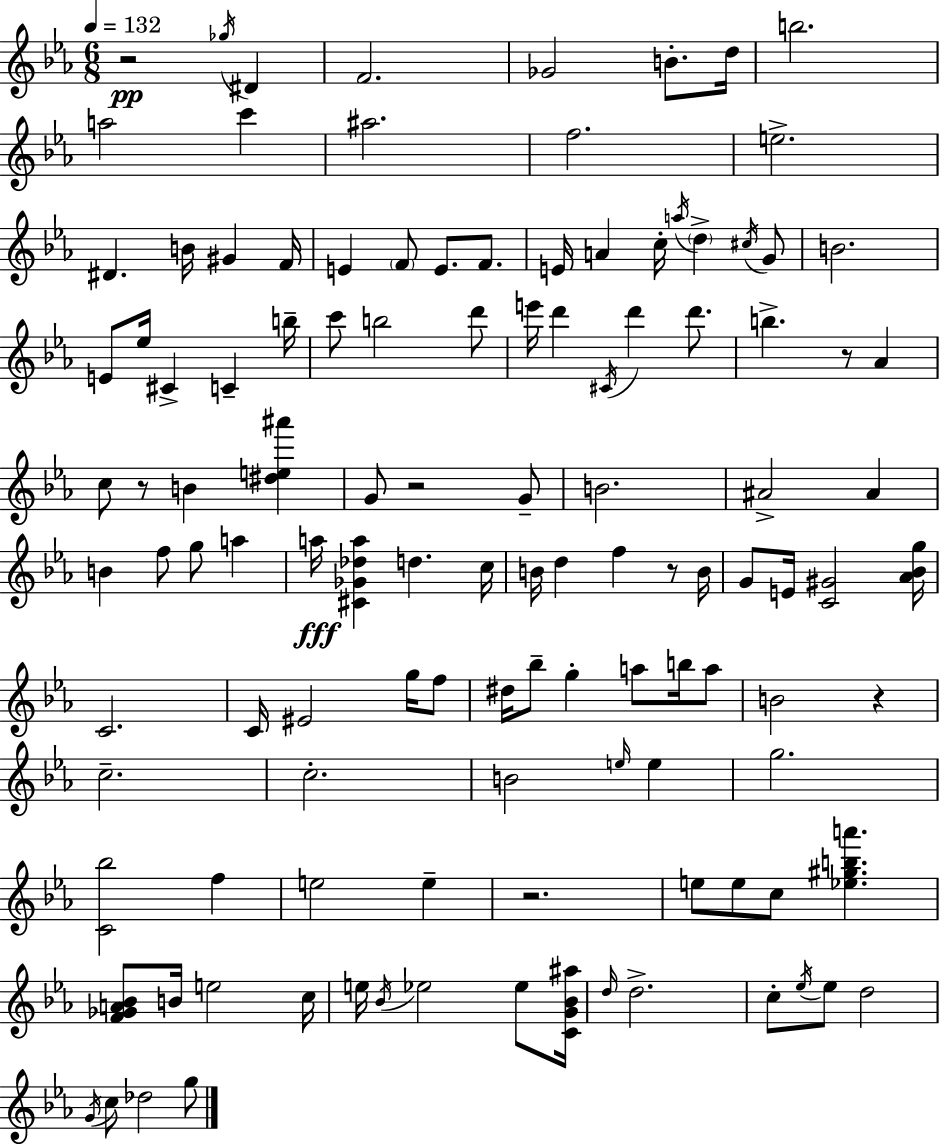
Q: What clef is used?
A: treble